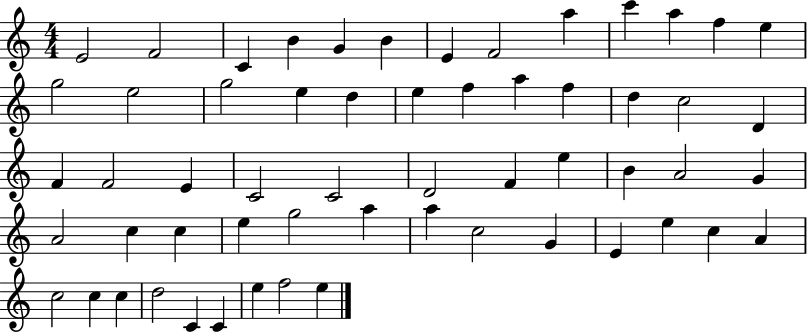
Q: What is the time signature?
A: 4/4